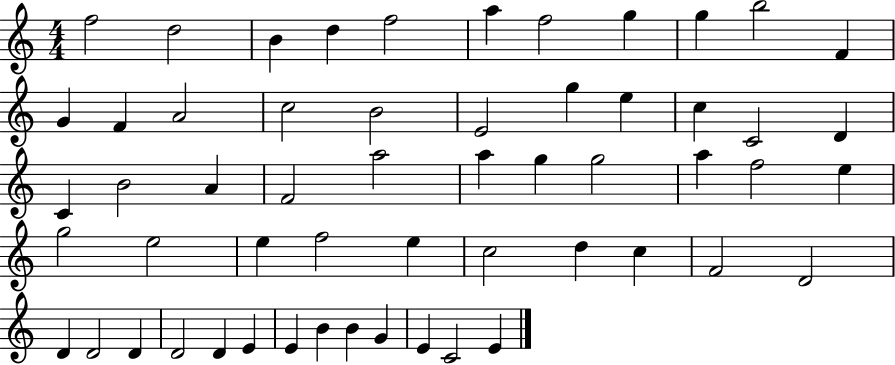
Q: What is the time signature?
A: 4/4